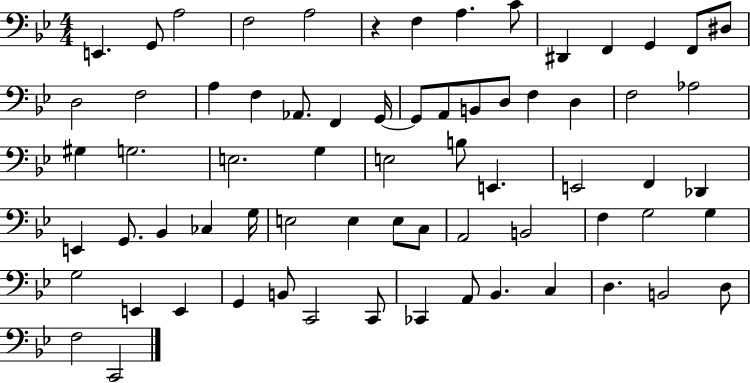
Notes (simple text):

E2/q. G2/e A3/h F3/h A3/h R/q F3/q A3/q. C4/e D#2/q F2/q G2/q F2/e D#3/e D3/h F3/h A3/q F3/q Ab2/e. F2/q G2/s G2/e A2/e B2/e D3/e F3/q D3/q F3/h Ab3/h G#3/q G3/h. E3/h. G3/q E3/h B3/e E2/q. E2/h F2/q Db2/q E2/q G2/e. Bb2/q Cb3/q G3/s E3/h E3/q E3/e C3/e A2/h B2/h F3/q G3/h G3/q G3/h E2/q E2/q G2/q B2/e C2/h C2/e Cb2/q A2/e Bb2/q. C3/q D3/q. B2/h D3/e F3/h C2/h